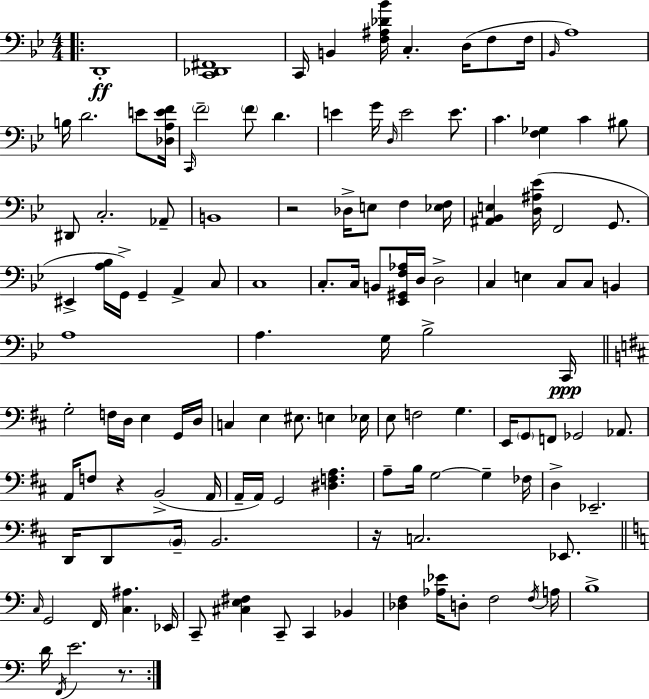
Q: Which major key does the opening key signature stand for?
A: Bb major